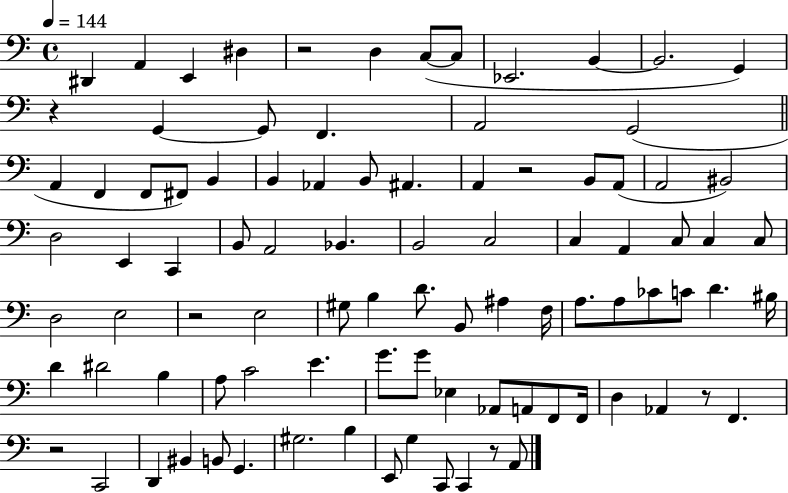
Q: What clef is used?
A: bass